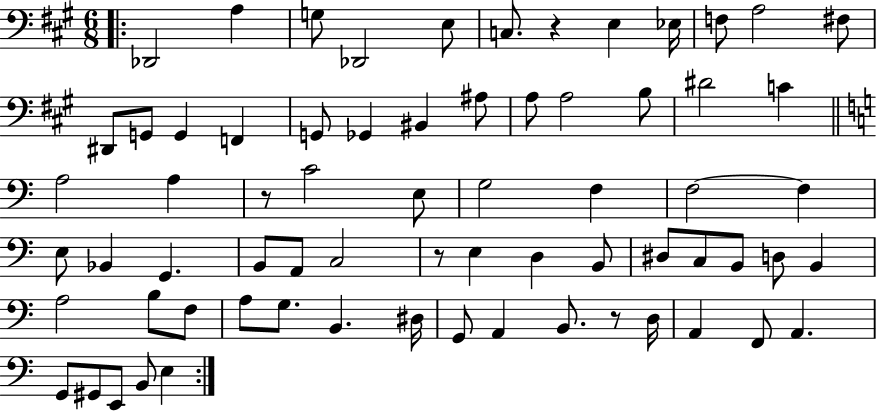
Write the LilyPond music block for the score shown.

{
  \clef bass
  \numericTimeSignature
  \time 6/8
  \key a \major
  \repeat volta 2 { \bar ".|:" des,2 a4 | g8 des,2 e8 | c8. r4 e4 ees16 | f8 a2 fis8 | \break dis,8 g,8 g,4 f,4 | g,8 ges,4 bis,4 ais8 | a8 a2 b8 | dis'2 c'4 | \break \bar "||" \break \key c \major a2 a4 | r8 c'2 e8 | g2 f4 | f2~ f4 | \break e8 bes,4 g,4. | b,8 a,8 c2 | r8 e4 d4 b,8 | dis8 c8 b,8 d8 b,4 | \break a2 b8 f8 | a8 g8. b,4. dis16 | g,8 a,4 b,8. r8 d16 | a,4 f,8 a,4. | \break g,8 gis,8 e,8 b,8 e4 | }
}